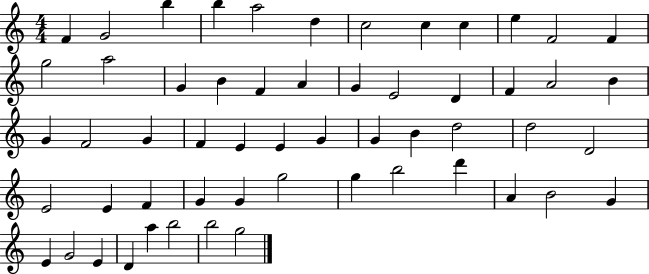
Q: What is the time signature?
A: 4/4